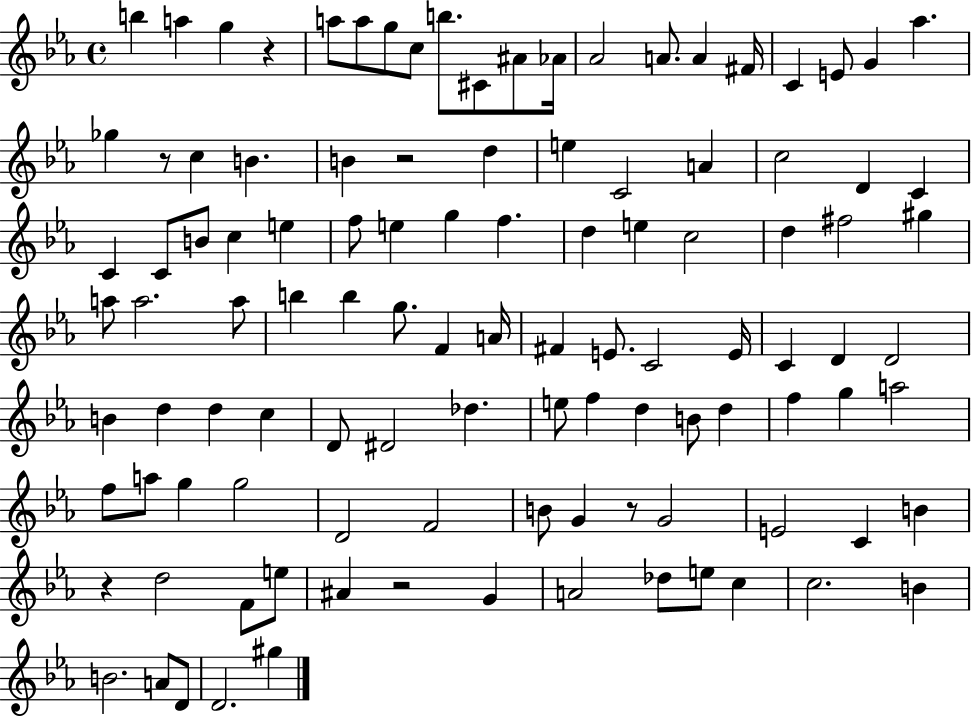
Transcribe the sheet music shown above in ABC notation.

X:1
T:
M:C
L:1/8
K:Eb
=b2 =a2 g2 z2 | =a =a g c =b3/2 ^C ^A _A/2 | A4 =A3/2 =A2 ^F/2 | C2 =E G2 a3 |
_g2 z c2 =B3 | =B2 z4 d2 | =e2 C4 =A2 | c4 D2 C2 |
C2 C =B c2 =e2 | f =e2 g2 f3 | d2 =e2 c4 | d2 ^f4 ^g2 |
=a =a6 =a | =b2 =b2 g3/2 F2 =A/2 | ^F2 =E3/2 C4 =E/2 | C2 D2 D4 |
=B2 d2 d2 c2 | D ^D4 _d3 | =e f2 d2 =B d2 | f2 g2 =a4 |
f =a g2 g4 | D4 F4 | =B G2 z G4 | =E4 C2 =B2 |
z2 d4 F =e | ^A2 z4 G2 | =A4 _d =e c2 | c6 =B2 |
=B6 =A D | D6 ^g2 |]